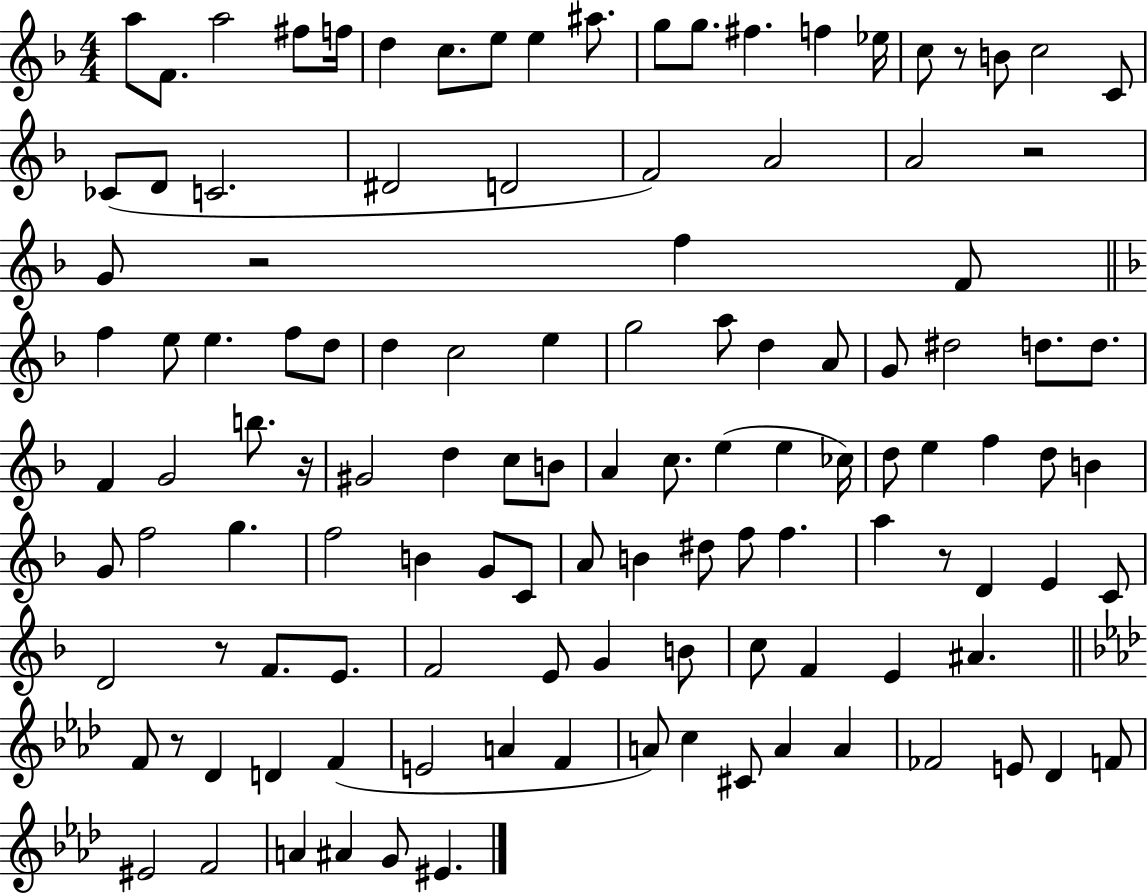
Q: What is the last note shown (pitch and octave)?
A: E#4